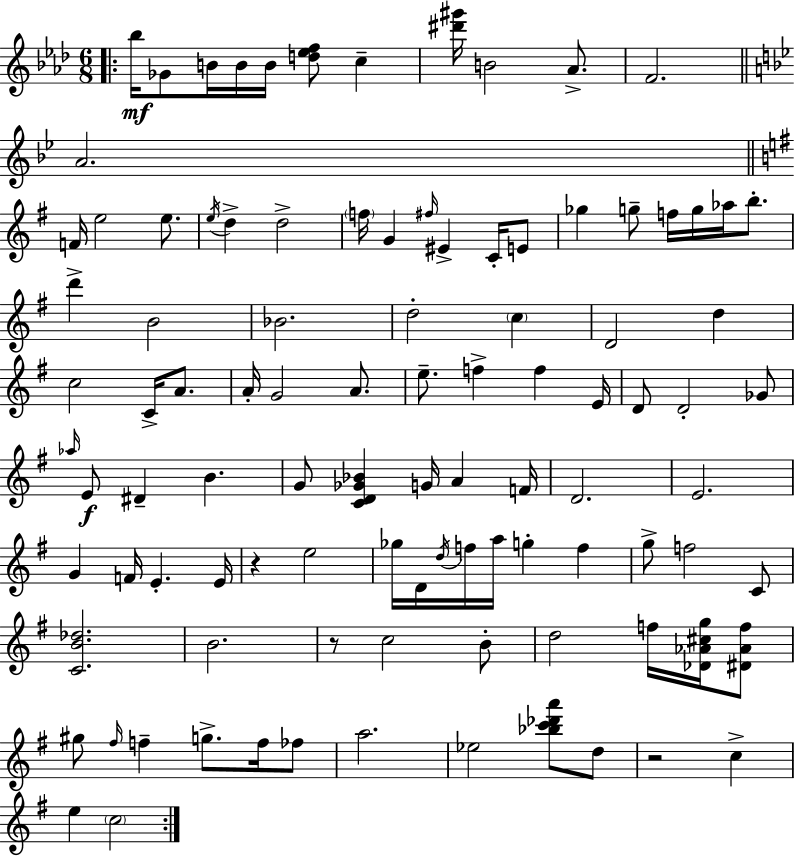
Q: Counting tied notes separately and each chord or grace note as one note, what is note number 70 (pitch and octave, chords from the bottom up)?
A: F5